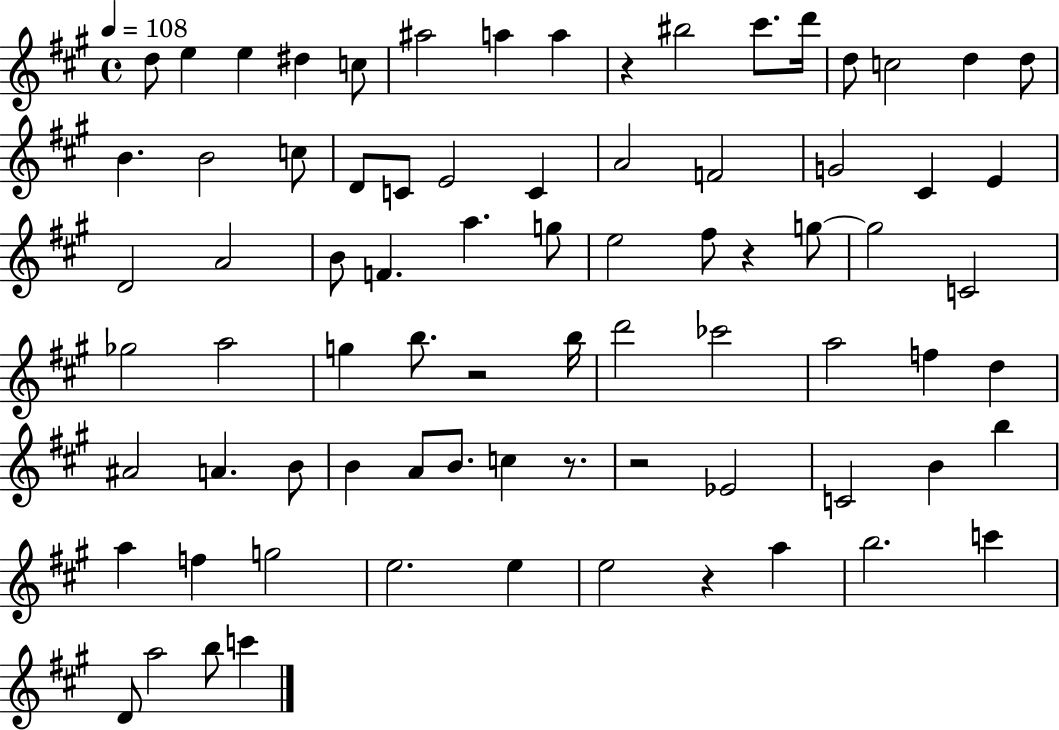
D5/e E5/q E5/q D#5/q C5/e A#5/h A5/q A5/q R/q B#5/h C#6/e. D6/s D5/e C5/h D5/q D5/e B4/q. B4/h C5/e D4/e C4/e E4/h C4/q A4/h F4/h G4/h C#4/q E4/q D4/h A4/h B4/e F4/q. A5/q. G5/e E5/h F#5/e R/q G5/e G5/h C4/h Gb5/h A5/h G5/q B5/e. R/h B5/s D6/h Cb6/h A5/h F5/q D5/q A#4/h A4/q. B4/e B4/q A4/e B4/e. C5/q R/e. R/h Eb4/h C4/h B4/q B5/q A5/q F5/q G5/h E5/h. E5/q E5/h R/q A5/q B5/h. C6/q D4/e A5/h B5/e C6/q